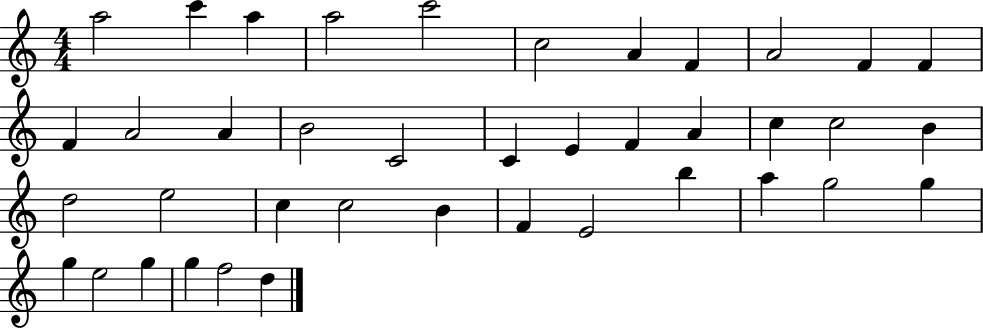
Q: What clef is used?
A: treble